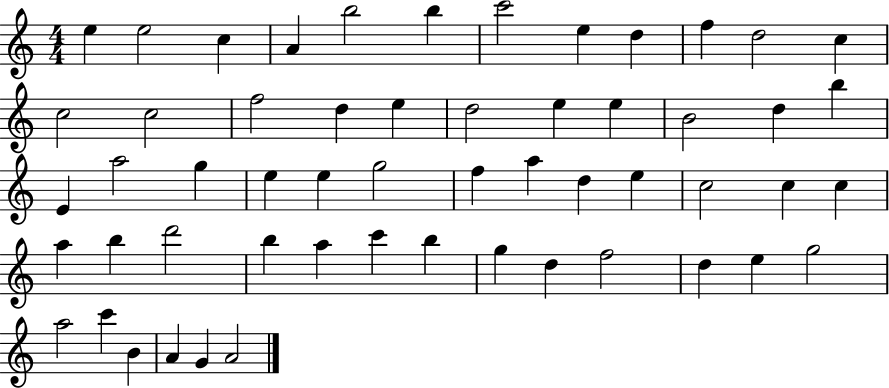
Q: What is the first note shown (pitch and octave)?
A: E5